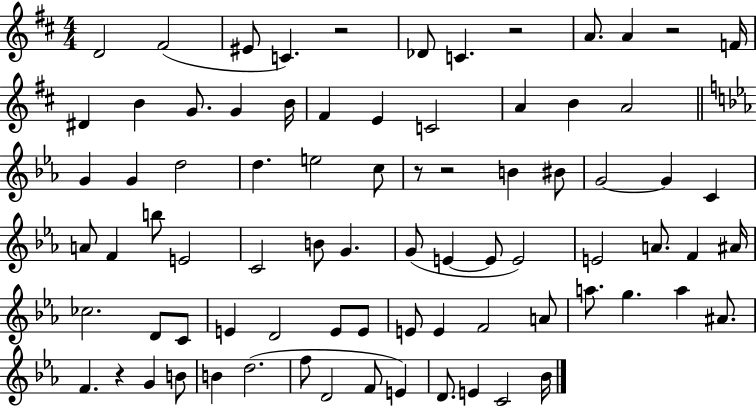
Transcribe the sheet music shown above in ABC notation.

X:1
T:
M:4/4
L:1/8
K:D
D4 (F4 | ^E =C3) z4 | _D =C3 z4 | A3/2 A2 z4 =F/2 |
^D2 B2 G3/2 G2 B/2 | F2 E2 =C4 | A2 B2 A4 ||
K:Cm
G2 G2 d4 | d3 =e4 c | z z4 =B2 ^B | G4- G2 C2 |
=A F2 =b =E4 | C4 =B G3 | (G =E2- =E =E4) | =E4 =A3/2 F2 ^A/2 |
_c6 D =C | =E2 D4 =E =E | =E =E2 F4 =A | =a3/2 g3 =a2 ^A3/2 |
F3 z2 G2 =B | =B2 (d6 | f D4 F =E2) | D3/2 =E2 C4 B/2 |]